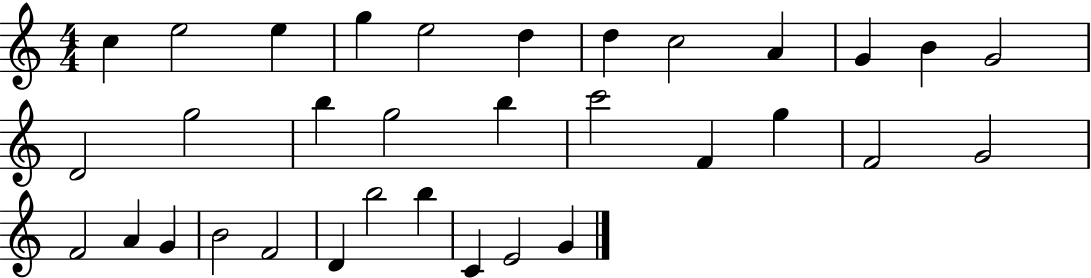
{
  \clef treble
  \numericTimeSignature
  \time 4/4
  \key c \major
  c''4 e''2 e''4 | g''4 e''2 d''4 | d''4 c''2 a'4 | g'4 b'4 g'2 | \break d'2 g''2 | b''4 g''2 b''4 | c'''2 f'4 g''4 | f'2 g'2 | \break f'2 a'4 g'4 | b'2 f'2 | d'4 b''2 b''4 | c'4 e'2 g'4 | \break \bar "|."
}